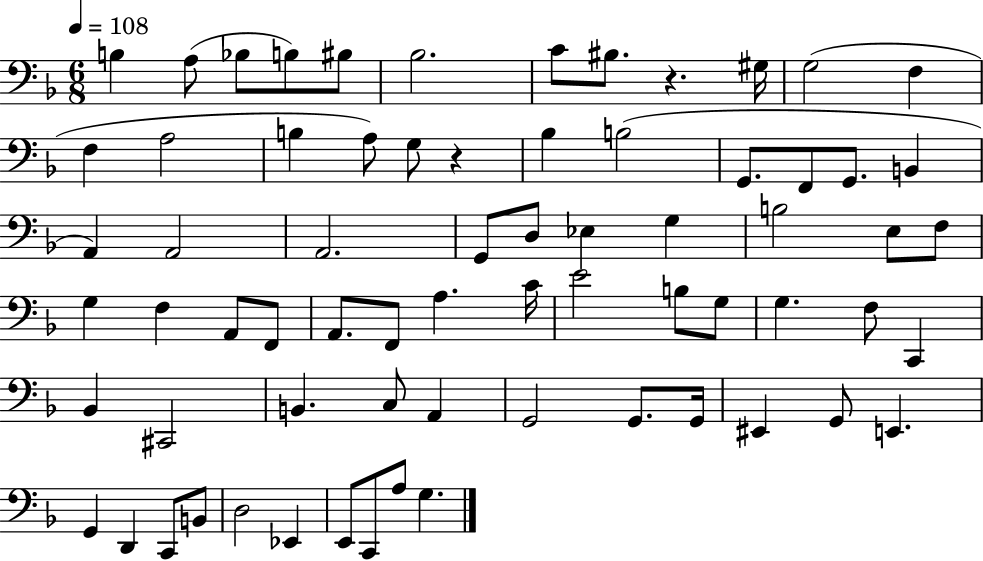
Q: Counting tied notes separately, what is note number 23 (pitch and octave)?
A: A2